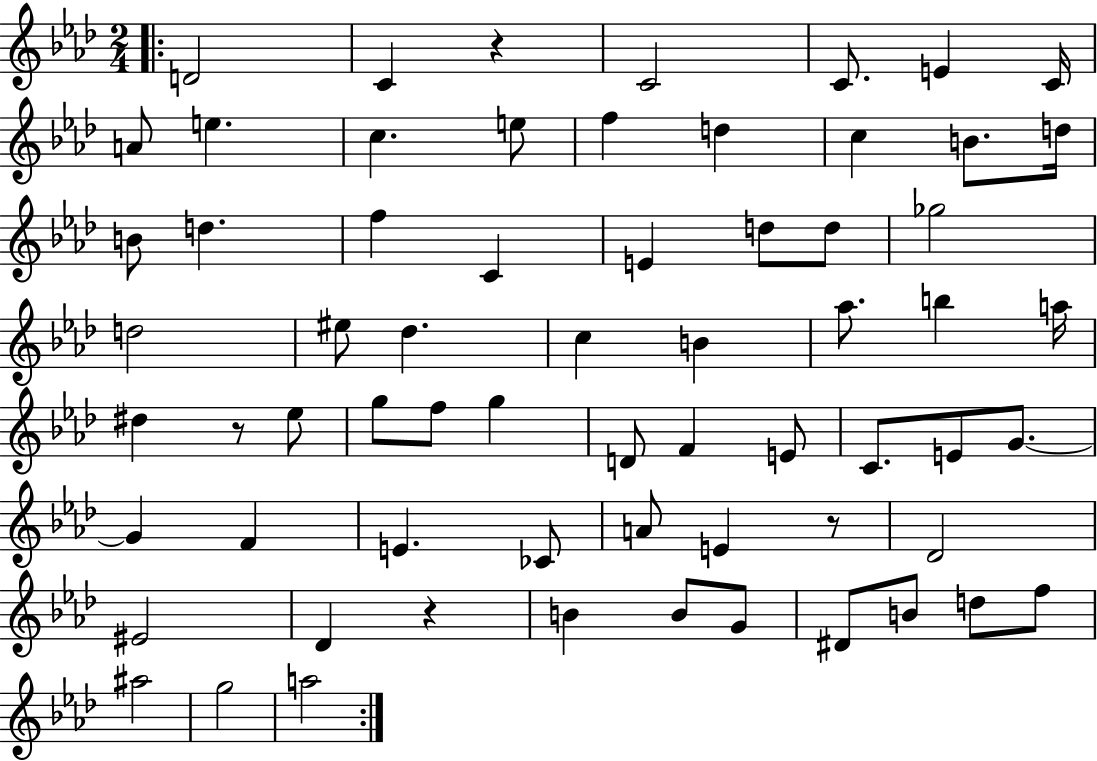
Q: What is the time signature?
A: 2/4